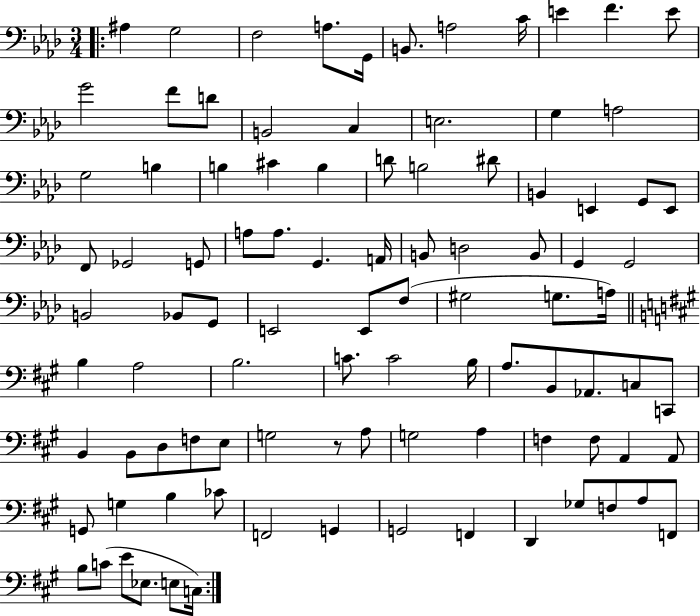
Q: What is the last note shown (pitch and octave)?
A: C3